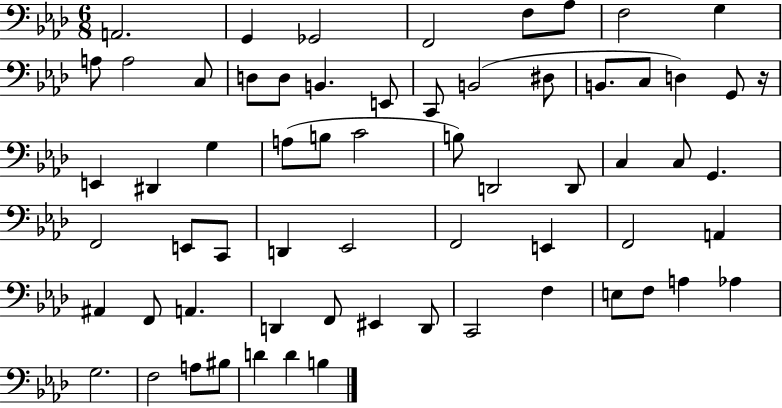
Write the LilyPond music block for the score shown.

{
  \clef bass
  \numericTimeSignature
  \time 6/8
  \key aes \major
  a,2. | g,4 ges,2 | f,2 f8 aes8 | f2 g4 | \break a8 a2 c8 | d8 d8 b,4. e,8 | c,8 b,2( dis8 | b,8. c8 d4) g,8 r16 | \break e,4 dis,4 g4 | a8( b8 c'2 | b8) d,2 d,8 | c4 c8 g,4. | \break f,2 e,8 c,8 | d,4 ees,2 | f,2 e,4 | f,2 a,4 | \break ais,4 f,8 a,4. | d,4 f,8 eis,4 d,8 | c,2 f4 | e8 f8 a4 aes4 | \break g2. | f2 a8 bis8 | d'4 d'4 b4 | \bar "|."
}